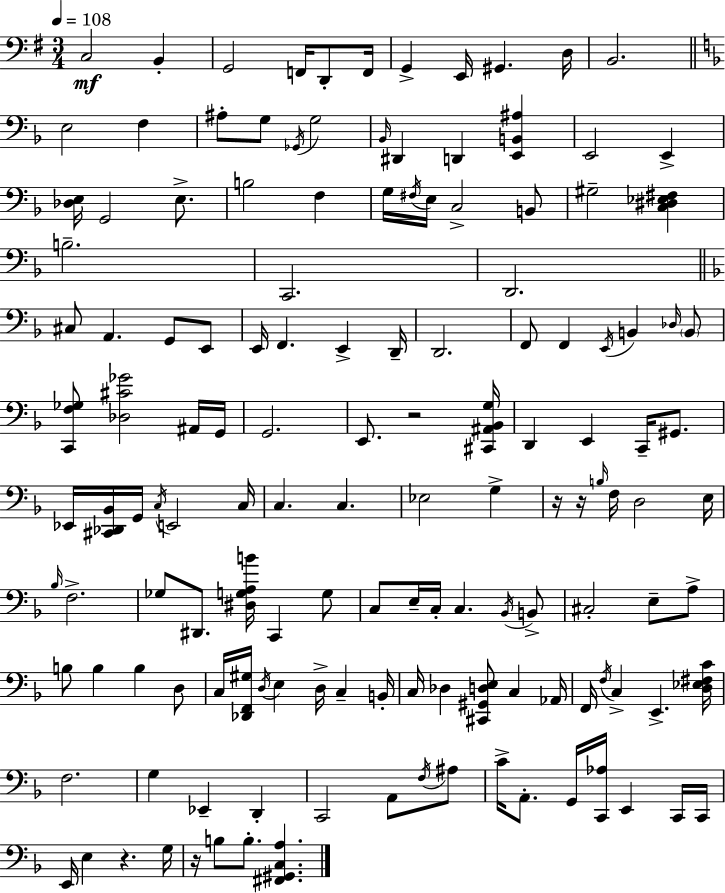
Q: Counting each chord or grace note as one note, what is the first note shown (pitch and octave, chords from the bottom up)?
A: C3